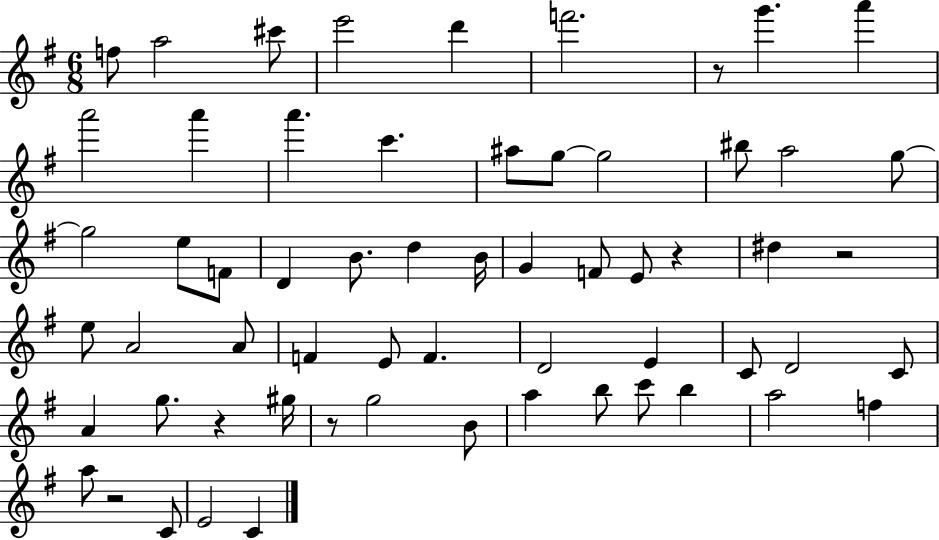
F5/e A5/h C#6/e E6/h D6/q F6/h. R/e G6/q. A6/q A6/h A6/q A6/q. C6/q. A#5/e G5/e G5/h B#5/e A5/h G5/e G5/h E5/e F4/e D4/q B4/e. D5/q B4/s G4/q F4/e E4/e R/q D#5/q R/h E5/e A4/h A4/e F4/q E4/e F4/q. D4/h E4/q C4/e D4/h C4/e A4/q G5/e. R/q G#5/s R/e G5/h B4/e A5/q B5/e C6/e B5/q A5/h F5/q A5/e R/h C4/e E4/h C4/q